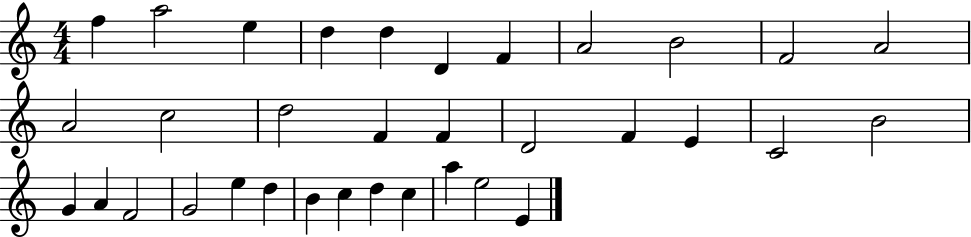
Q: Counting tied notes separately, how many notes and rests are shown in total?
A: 34